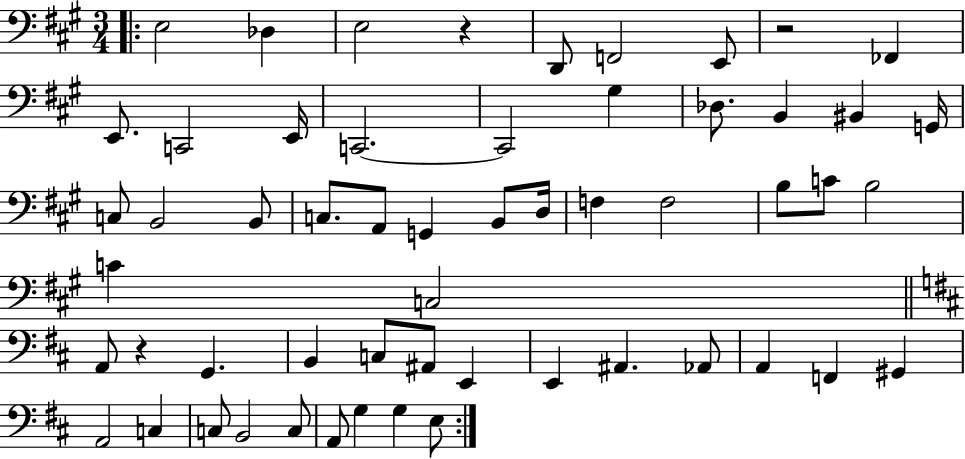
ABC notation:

X:1
T:
M:3/4
L:1/8
K:A clef=bass
|: E,4 _D,2 | E,4 z2 | D,, =F,,4 E,, | z4 _F,,2 |
E,,3/2 =C,,4 E,,/2 | =C,,6- | =C,,4 G,2 | _D,3/2 B,,2 ^B,,2 =G,,/2 |
=C, B,,4 B,, | =C,3/2 A,, =G,,2 B,, D,/2 | =F,2 =F,4 | B, =C B,4 |
=C2 =C,4 ||
K:D clef=bass
A,, z2 G,,3 | B,,2 =C, ^A,, E,,2 | E,,2 ^A,,3 _A,, | A,,2 =F,,2 ^G,,2 |
A,,4 =C,2 | =C, B,,4 =C, | A,, G,2 G,2 E, :|